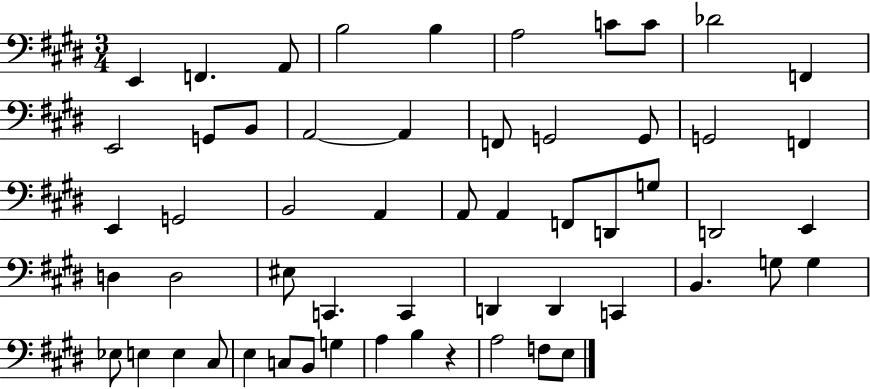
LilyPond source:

{
  \clef bass
  \numericTimeSignature
  \time 3/4
  \key e \major
  e,4 f,4. a,8 | b2 b4 | a2 c'8 c'8 | des'2 f,4 | \break e,2 g,8 b,8 | a,2~ a,4 | f,8 g,2 g,8 | g,2 f,4 | \break e,4 g,2 | b,2 a,4 | a,8 a,4 f,8 d,8 g8 | d,2 e,4 | \break d4 d2 | eis8 c,4. c,4 | d,4 d,4 c,4 | b,4. g8 g4 | \break ees8 e4 e4 cis8 | e4 c8 b,8 g4 | a4 b4 r4 | a2 f8 e8 | \break \bar "|."
}